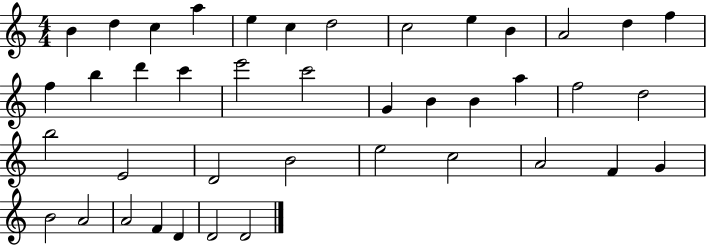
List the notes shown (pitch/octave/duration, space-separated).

B4/q D5/q C5/q A5/q E5/q C5/q D5/h C5/h E5/q B4/q A4/h D5/q F5/q F5/q B5/q D6/q C6/q E6/h C6/h G4/q B4/q B4/q A5/q F5/h D5/h B5/h E4/h D4/h B4/h E5/h C5/h A4/h F4/q G4/q B4/h A4/h A4/h F4/q D4/q D4/h D4/h